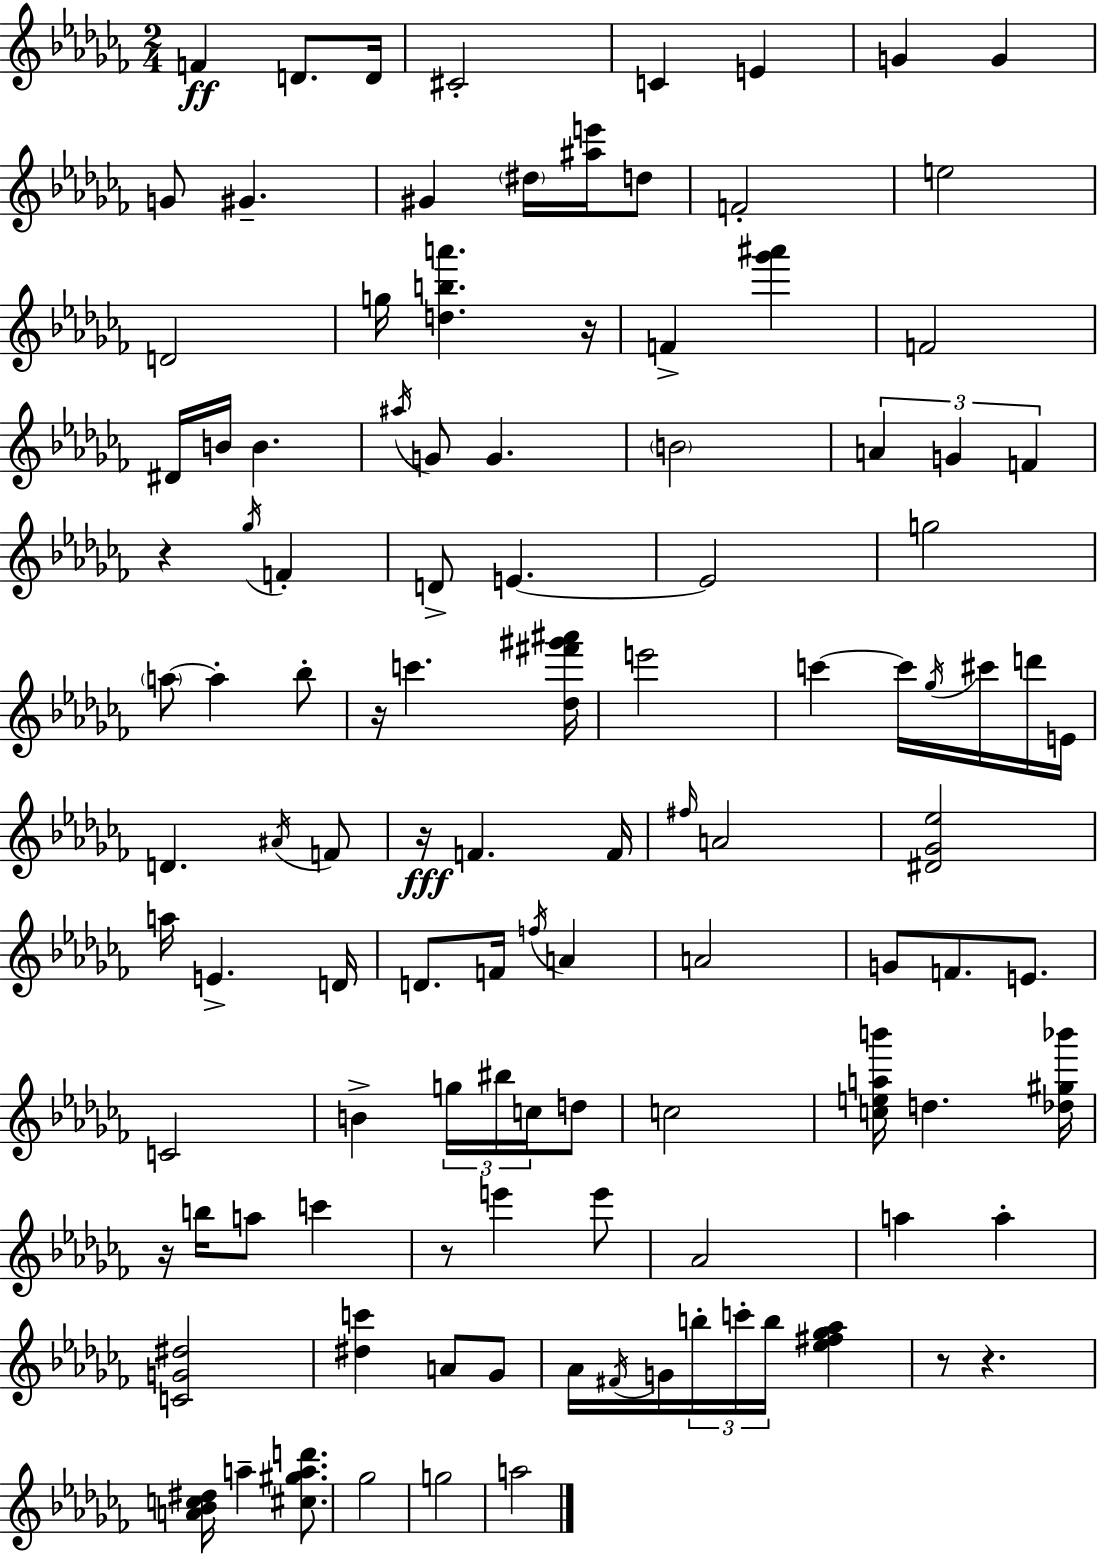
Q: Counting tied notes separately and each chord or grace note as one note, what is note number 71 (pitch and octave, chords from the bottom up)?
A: B4